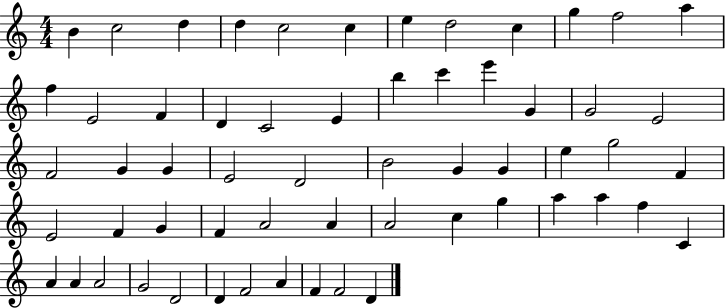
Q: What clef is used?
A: treble